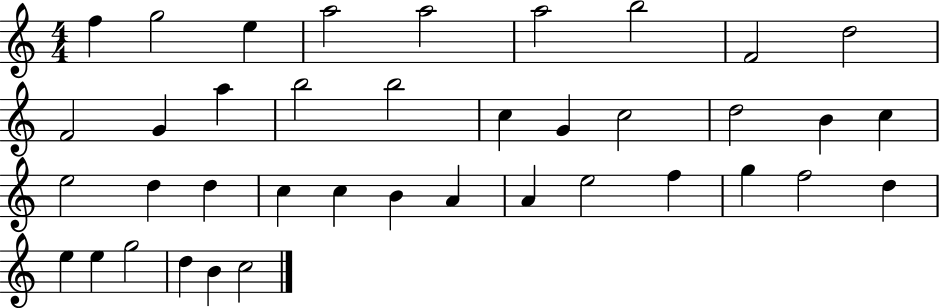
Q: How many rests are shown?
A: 0